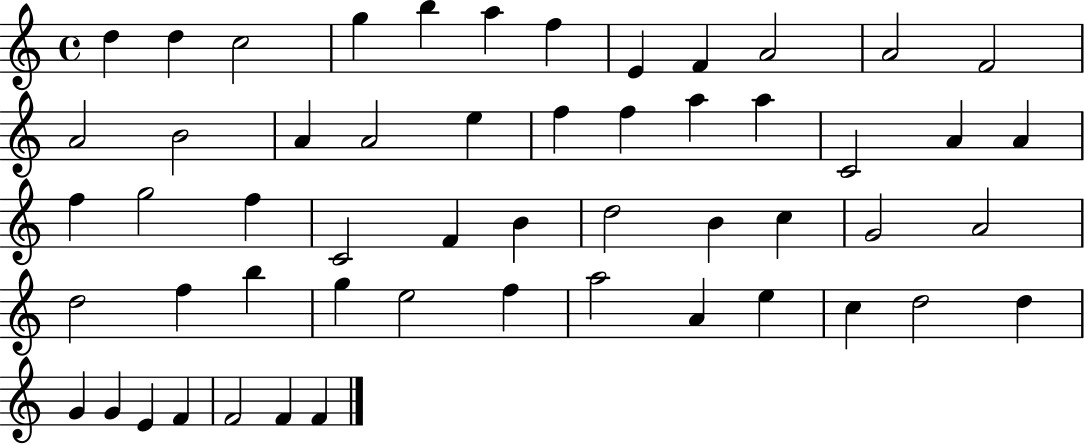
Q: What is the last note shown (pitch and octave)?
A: F4